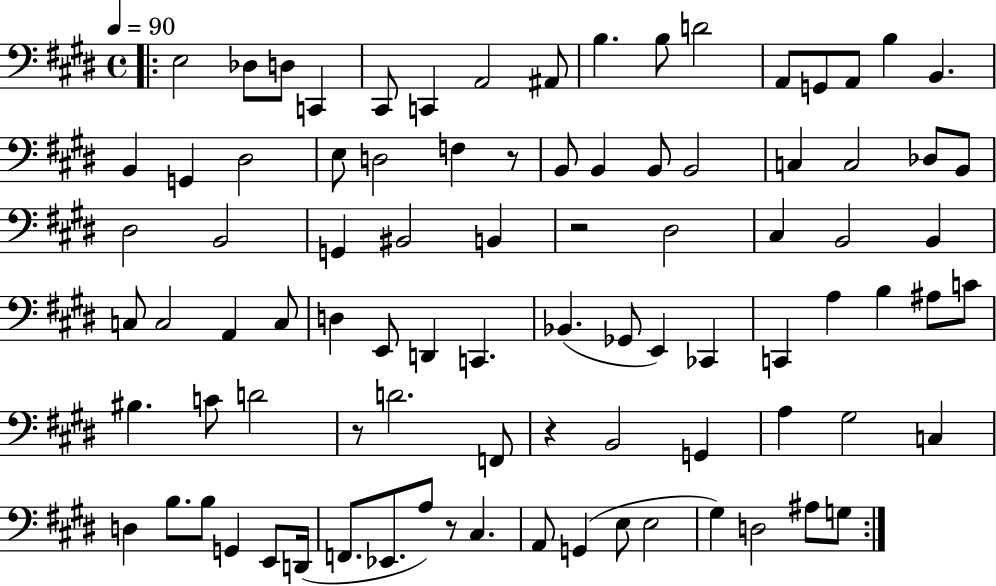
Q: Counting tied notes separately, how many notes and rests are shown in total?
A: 89